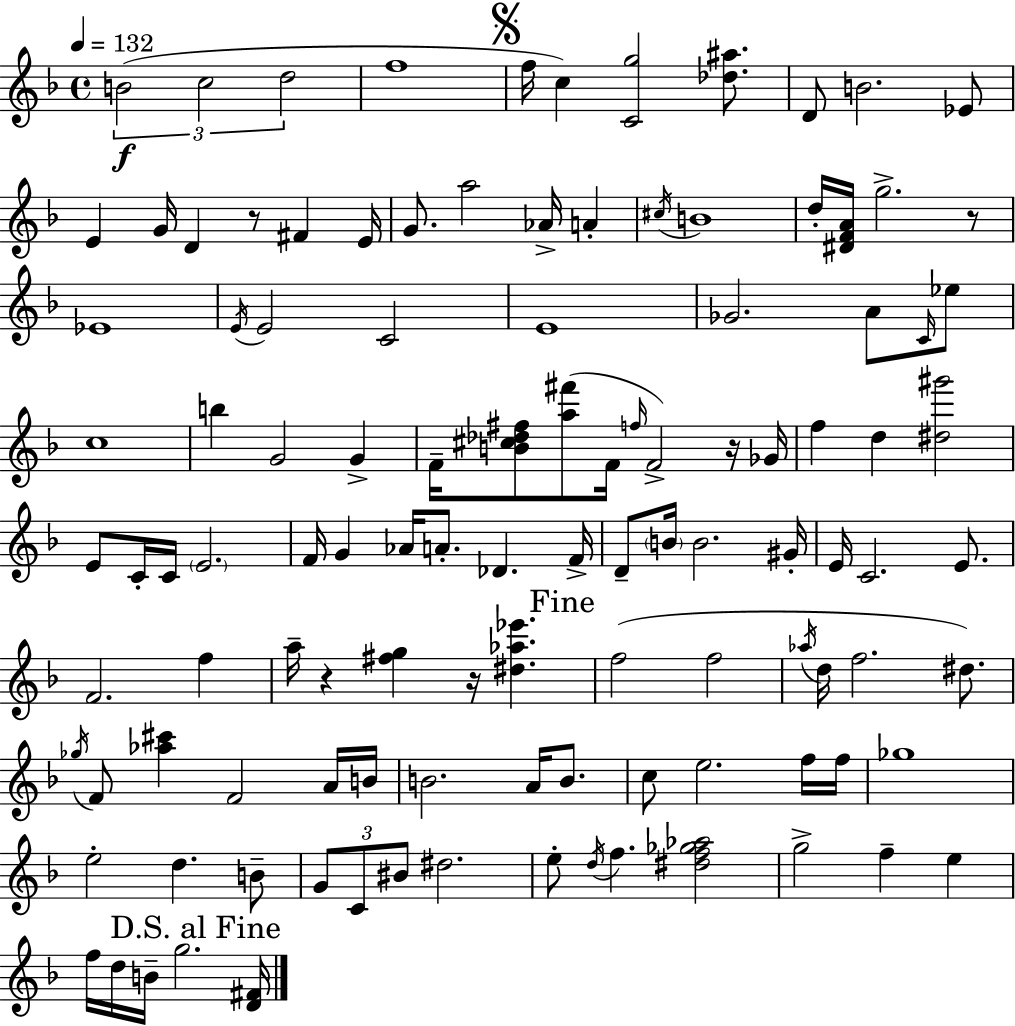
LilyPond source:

{
  \clef treble
  \time 4/4
  \defaultTimeSignature
  \key f \major
  \tempo 4 = 132
  \tuplet 3/2 { b'2(\f c''2 d''2 } | f''1 | \mark \markup { \musicglyph "scripts.segno" } f''16 c''4) <c' g''>2 <des'' ais''>8. | d'8 b'2. ees'8 | \break e'4 g'16 d'4 r8 fis'4 e'16 | g'8. a''2 aes'16-> a'4-. | \acciaccatura { cis''16 } b'1 | d''16-. <dis' f' a'>16 g''2.-> r8 | \break ees'1 | \acciaccatura { e'16 } e'2 c'2 | e'1 | ges'2. a'8 \grace { c'16 } ees''8 | \break c''1 | b''4 g'2 g'4-> | f'16-- <b' cis'' des'' fis''>8 <a'' fis'''>8( f'16 \grace { f''16 } f'2->) r16 ges'16 | f''4 d''4 <dis'' gis'''>2 | \break e'8 c'16-. c'16 \parenthesize e'2. | f'16 g'4 aes'16 a'8.-. des'4. f'16-> | d'8-- \parenthesize b'16 b'2. gis'16-. | e'16 c'2. e'8. | \break f'2. f''4 | a''16-- r4 <fis'' g''>4 r16 <dis'' aes'' ees'''>4. | \once \override Score.RehearsalMark.break-visibility = #begin-of-line-invisible \once \override Score.RehearsalMark.self-alignment-X = #RIGHT \mark "Fine" f''2( f''2 | \acciaccatura { aes''16 } d''16 f''2. dis''8.) | \break \acciaccatura { ges''16 } f'8 <aes'' cis'''>4 f'2 a'16 b'16 | b'2. a'16 b'8. | c''8 e''2. f''16 f''16 | ges''1 | \break e''2-. d''4. b'8-- | \tuplet 3/2 { g'8 c'8 bis'8 } dis''2. | e''8-. \acciaccatura { d''16 } f''4. <dis'' f'' ges'' aes''>2 | g''2-> f''4-- e''4 | \break f''16 d''16 b'16-- g''2. <d' fis'>16 | \once \override Score.RehearsalMark.break-visibility = #begin-of-line-invisible \once \override Score.RehearsalMark.self-alignment-X = #RIGHT \mark "D.S. al Fine" \bar "|."
}